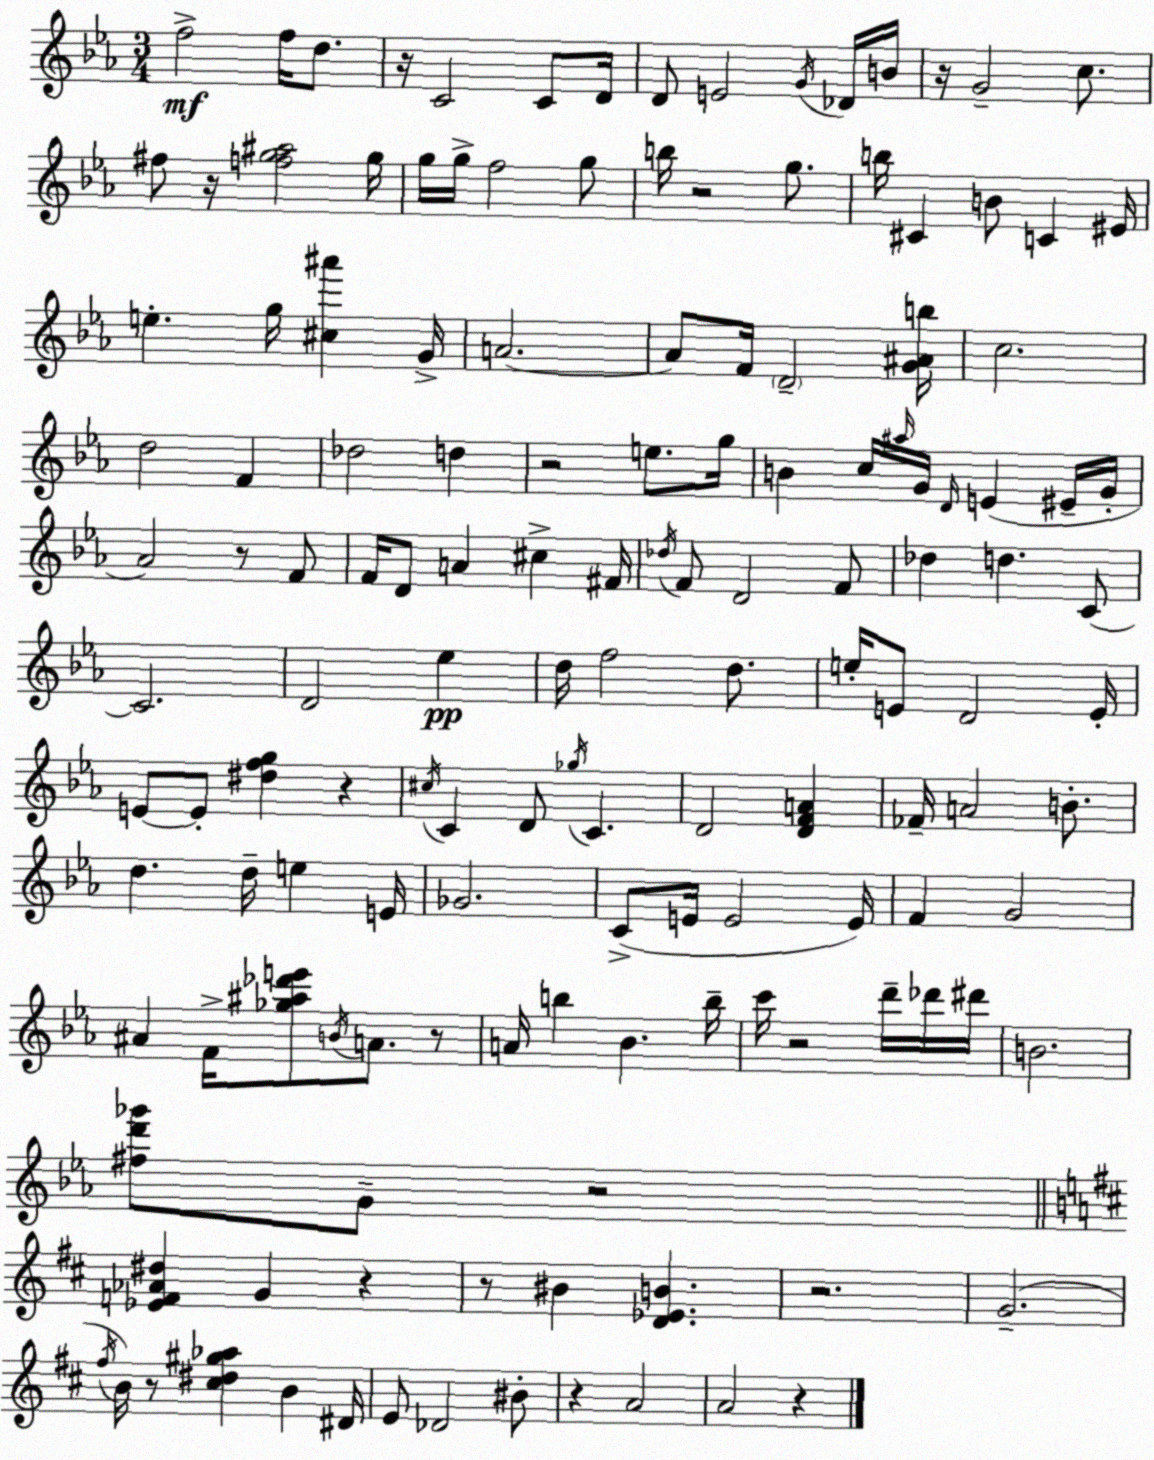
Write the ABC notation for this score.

X:1
T:
M:3/4
L:1/8
K:Cm
!mf!!accent!f4 f/2 d3/2 | z/2 C4 C D/2 | D =E4 {/G/2} _D/2 =B/2 | z/2 !tenuto!G4 c3/2 |
^f z/2 [=fg^a]4 g/2 | g/2 !accent!g/2 f4 g | =b/2 z4 g3/2 | =b/2 ^C2 =B =C2 ^E/2 |
.=e3 g/2 [^c^a']2 !accent!G/2 | =A6- | =A F/2 !tenuto!D4 [G^A=b]/2 | c6 |
d4 F2 | _d4 =d2 | z4 =e3/2 g/2 | =B2 c/2 {^a/2} G/2 {D/2} (=E2 !tenuto!^E/2 .G/2 |
A4) z F | F/2 D =A2 !accent!^c2 ^F/2 | {/_d/2} F =D4 F | _d2 =d3 C- |
C6 | D4 !pp!e2 | d/2 f4 d3/2 | .=e/2 =E D4 .=E/2 |
=E- .=E [^dfg]2 z2 | {/^c/2} =C2 D {/_g/2} =C3 | D4 [DF=A]2 | !tenuto!_F/2 =A4 .=B3/2 |
d3 !tenuto!d/2 =e2 =E/2 | _G6 | (!accent!C =E/2 =E4 =E/2) | F2 G4 |
^A2 !accent!F/2 [_g^a_d'=e'] {/=B/2} =A3/2 z | =A/2 =b2 _B3 !tenuto!=b/2 | c'/2 z4 !tenuto!d'/2 _d'/2 ^d'/2 | =B6 |
[^fd'_g'] !tenuto!=G z4 ||
K:D
[_E=F_A^d]2 G2 z2 | z ^B2 [D_E=B]3 | z6 | (!tenuto!G6 |
{/f/2} B/2) z [c^d^g_a]2 B2 ^D/2 | E _D4 .^B | z2 A4 | A4 z2 |]